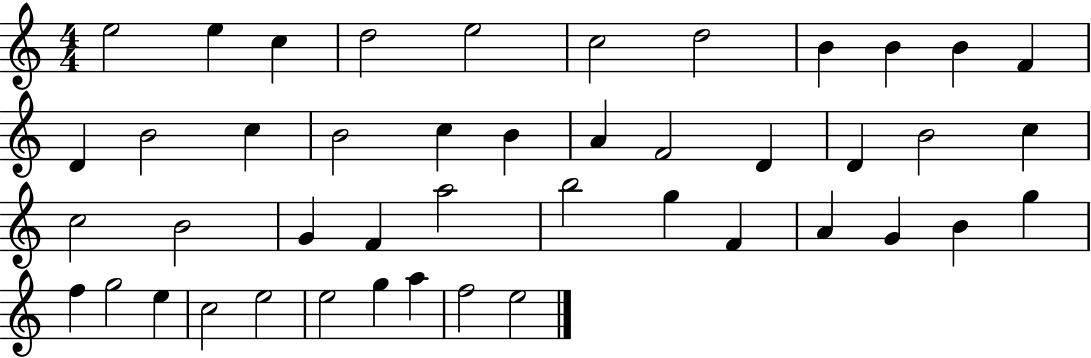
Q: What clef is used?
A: treble